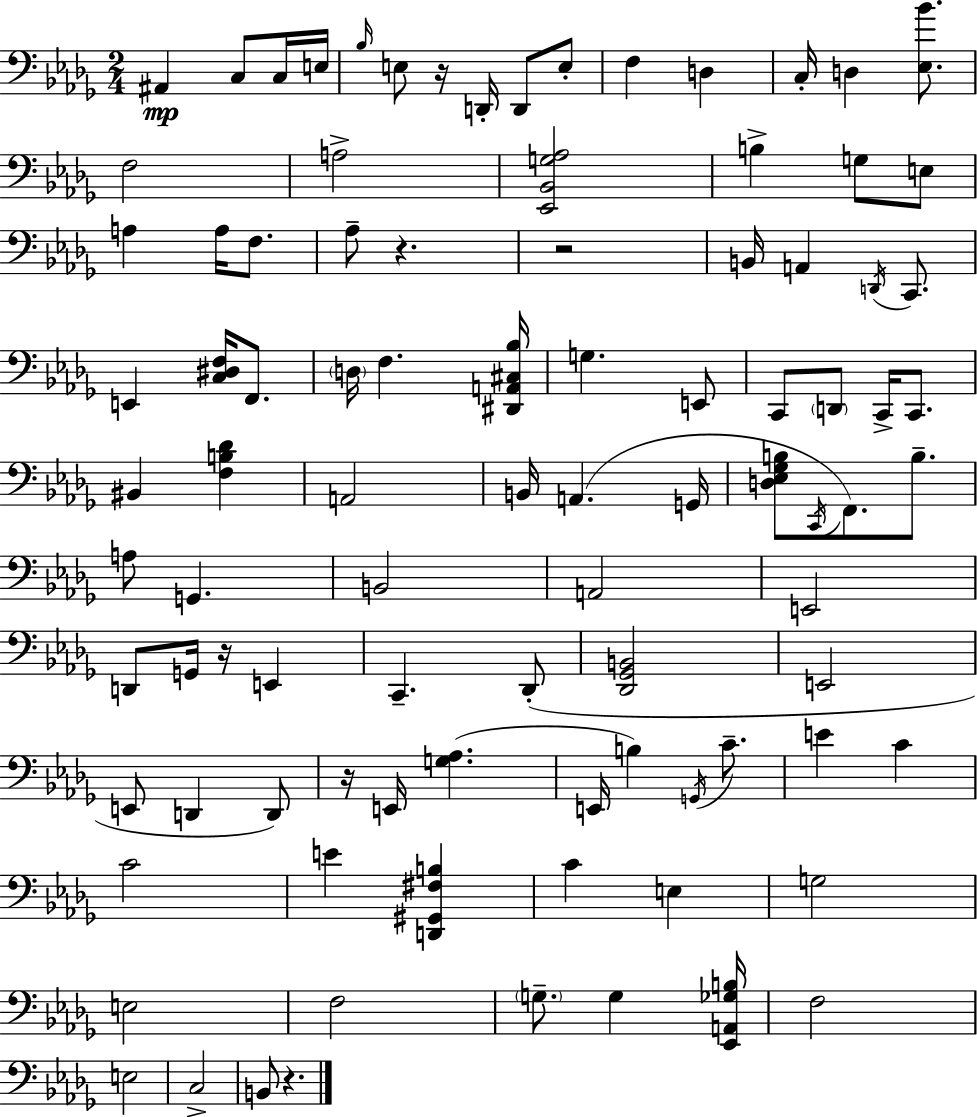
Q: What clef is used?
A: bass